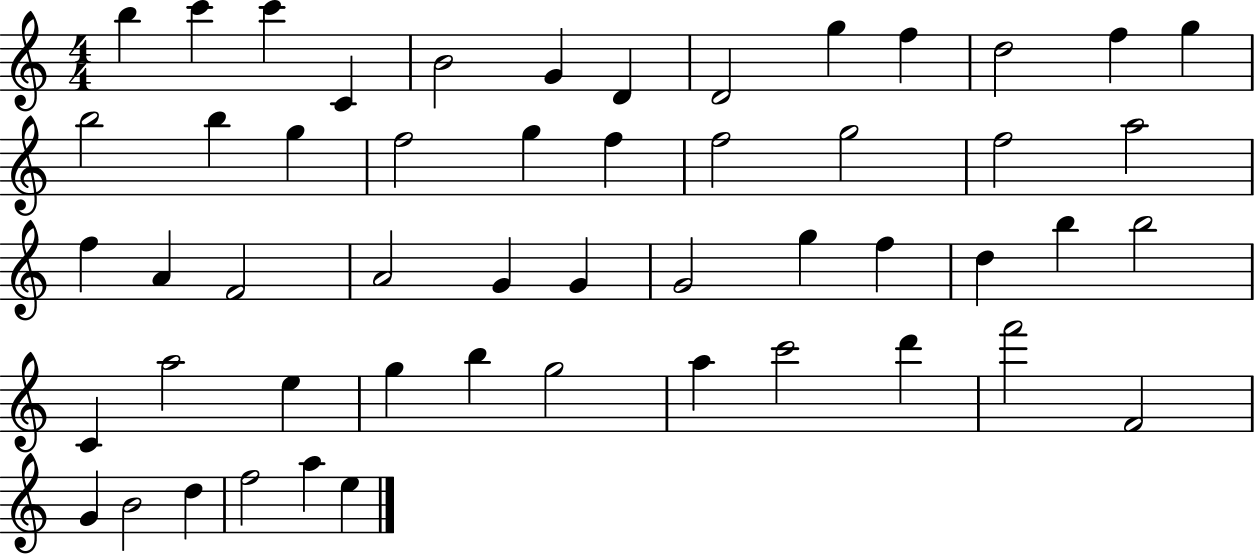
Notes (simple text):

B5/q C6/q C6/q C4/q B4/h G4/q D4/q D4/h G5/q F5/q D5/h F5/q G5/q B5/h B5/q G5/q F5/h G5/q F5/q F5/h G5/h F5/h A5/h F5/q A4/q F4/h A4/h G4/q G4/q G4/h G5/q F5/q D5/q B5/q B5/h C4/q A5/h E5/q G5/q B5/q G5/h A5/q C6/h D6/q F6/h F4/h G4/q B4/h D5/q F5/h A5/q E5/q